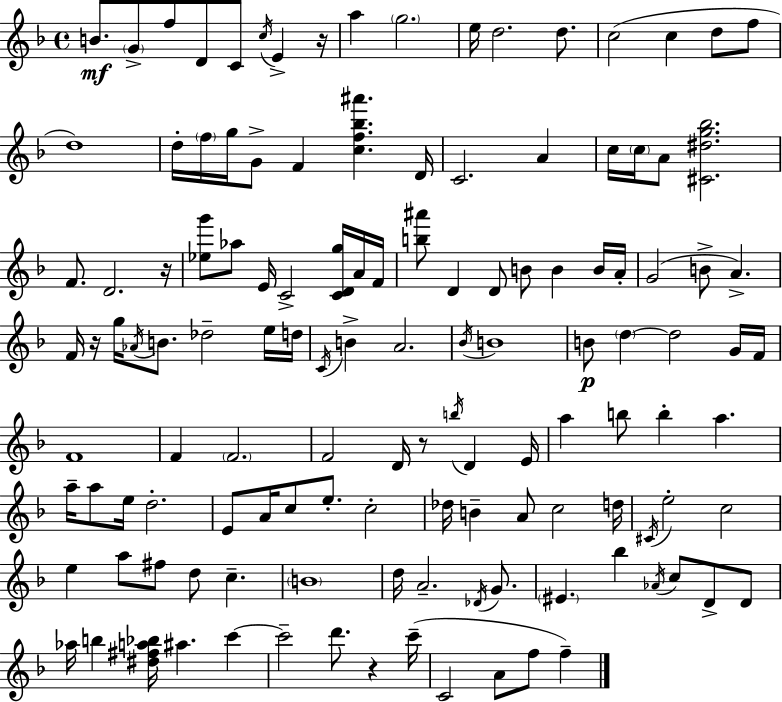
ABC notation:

X:1
T:
M:C
L:1/8
K:Dm
!mf!=B3/2 !accent!G f D C {/c/2} !accent!E2 z/2 | a2 g6 | e/2 d6 d3/2 | (c4 c2 d f |
d8) | .d/2 f/2 g/2 !accent!G F2 [cfb^a']3 D/2 | C6 A2 | c/2 c/2 A [^C^dgb]6 |
F3/2 D6 z/2 | [_eg'] _a =E/2 !accent!C4 [CDg]/2 =A/2 F/2 | [=b^a'] D2 D =B =B2 =B/2 .=A/2 | (G4 !accent!=B !accent!A3) |
F/2 z/2 g/2 {/_A/2} =B3/2 !tenuto!_d4 e/2 =d/2 | {/C/2} !accent!=B2 A6 | {/B/2} =B8 | !p!=B d2- d4 G/2 F/2 |
F8 | F2 F6 | F4 D/2 z {/=b/2} D2 E/2 | a2 =b .=b2 a3 |
!tenuto!a/2 a e/2 .d6 | E A/2 c .e3/2 .c4 | _d/2 !tenuto!=B2 A c4 =d/2 | {/^C/2} .e4 =c4 |
e2 a ^f d !tenuto!c3 | =B8 | d/2 !tenuto!A6 {/_D/2} G3/2 | ^E3 b2 {/_A/2} c !accent!D D |
_a/2 =b2 [^d^f=a_b]/2 ^a3 c'2- | !tenuto!c'4 d'3/2 z2 (!tenuto!c'/2 | C4 A f !tenuto!f2) |]